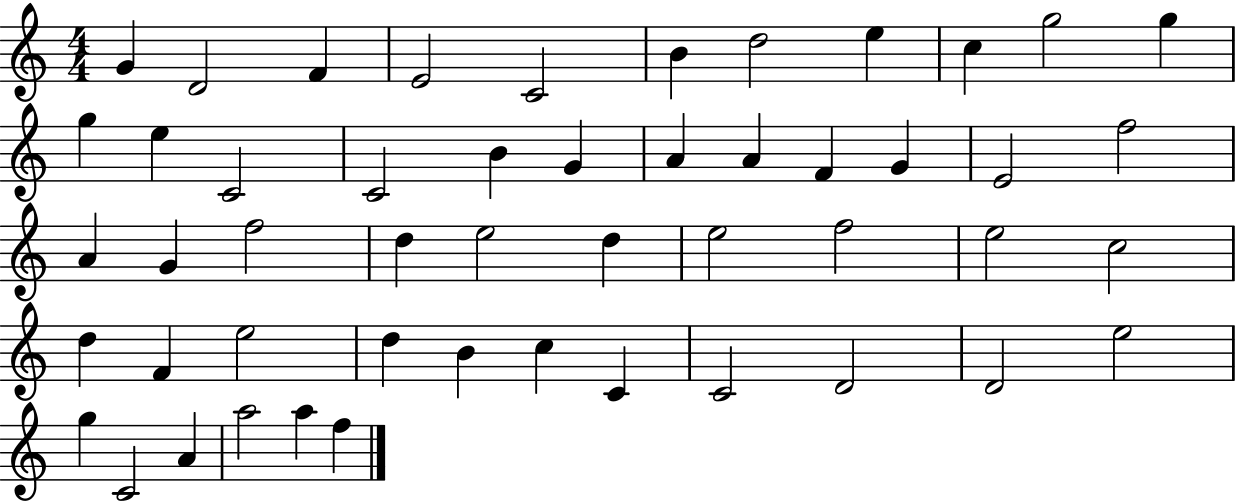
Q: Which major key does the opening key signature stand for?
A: C major